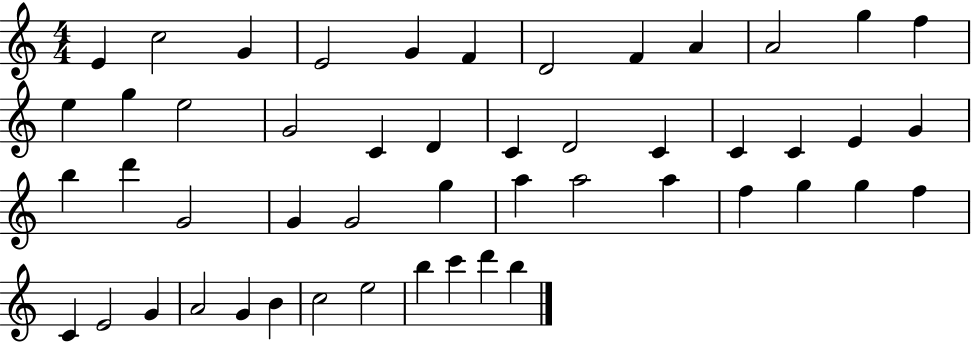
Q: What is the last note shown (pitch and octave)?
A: B5